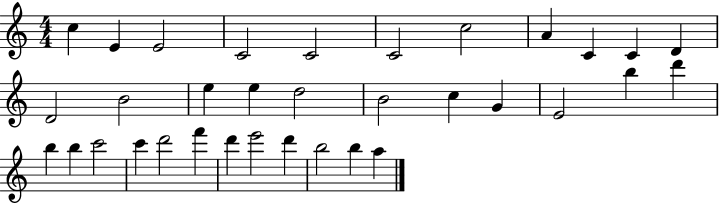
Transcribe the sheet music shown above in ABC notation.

X:1
T:
M:4/4
L:1/8
K:C
c2 E2 E4 | C4 C4 | C4 c4 | A2 C2 C2 D2 |
D4 B4 | e2 e2 d4 | B4 c2 G2 | E4 b2 d'2 |
b2 b2 c'4 | c'2 d'4 f'2 | d'2 e'4 d'2 | b4 b2 a2 |]